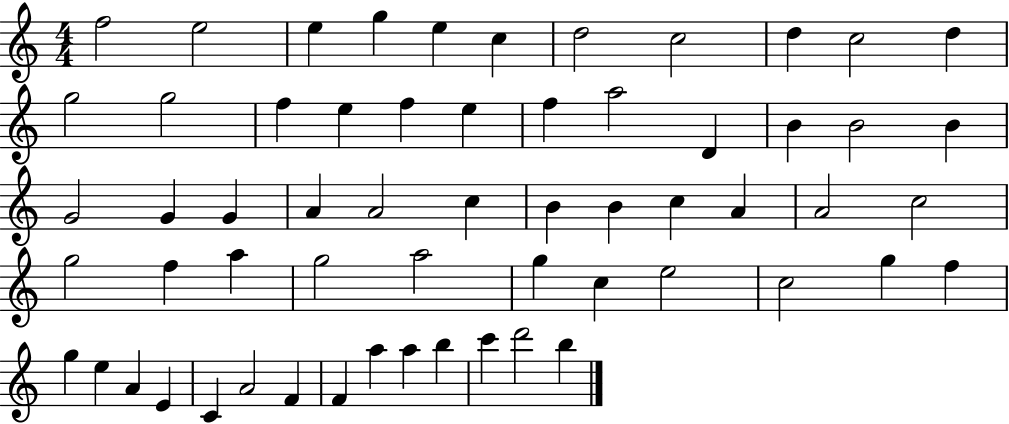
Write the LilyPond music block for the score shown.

{
  \clef treble
  \numericTimeSignature
  \time 4/4
  \key c \major
  f''2 e''2 | e''4 g''4 e''4 c''4 | d''2 c''2 | d''4 c''2 d''4 | \break g''2 g''2 | f''4 e''4 f''4 e''4 | f''4 a''2 d'4 | b'4 b'2 b'4 | \break g'2 g'4 g'4 | a'4 a'2 c''4 | b'4 b'4 c''4 a'4 | a'2 c''2 | \break g''2 f''4 a''4 | g''2 a''2 | g''4 c''4 e''2 | c''2 g''4 f''4 | \break g''4 e''4 a'4 e'4 | c'4 a'2 f'4 | f'4 a''4 a''4 b''4 | c'''4 d'''2 b''4 | \break \bar "|."
}